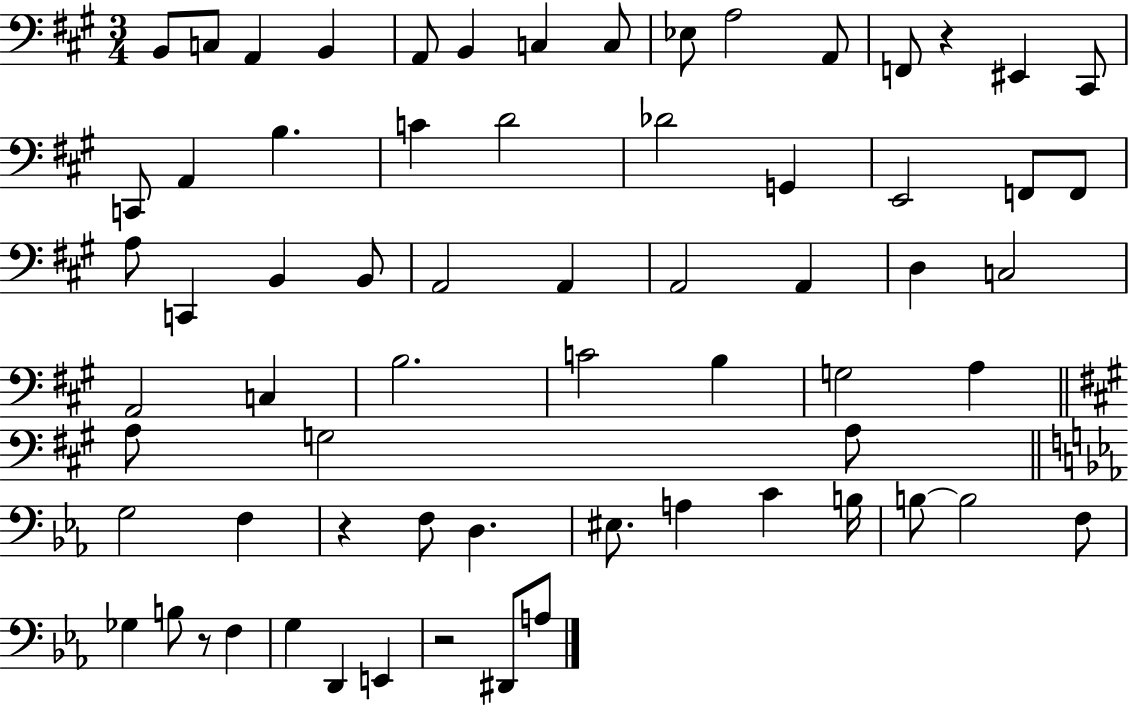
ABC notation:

X:1
T:
M:3/4
L:1/8
K:A clef=bass
B,, =C, A,,2 B,,2 | A,, B,,2 =C,2 =C, | _E, A,4 A,, | =F,, z2 ^E,,2 C,, |
=C,, A,,2 B,3 | =C2 D4 | _D4 =G,,2 | E,,4 =F,, =F,, |
A, =C,,2 B,,2 B,, | A,,4 A,,2 | A,,4 A,,2 | D,2 =C,4 |
A,,4 =C,2 | B,6 | =C4 B,2 | =G,4 A,2 ||
K:A clef=bass
A, =G,4 A, ||
K:Eb clef=bass
G,4 F,2 | z2 F, D,3 | ^E,3/2 =A,2 C2 =B,/2 | =B,- =B,4 F, |
_G,2 =B, z F,2 | G,2 D,,2 =E,,2 | z4 ^D,, =A, |]